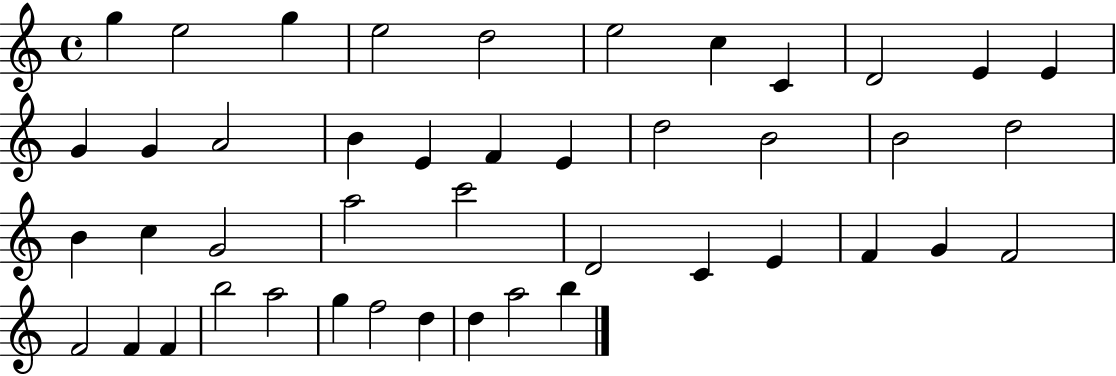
G5/q E5/h G5/q E5/h D5/h E5/h C5/q C4/q D4/h E4/q E4/q G4/q G4/q A4/h B4/q E4/q F4/q E4/q D5/h B4/h B4/h D5/h B4/q C5/q G4/h A5/h C6/h D4/h C4/q E4/q F4/q G4/q F4/h F4/h F4/q F4/q B5/h A5/h G5/q F5/h D5/q D5/q A5/h B5/q